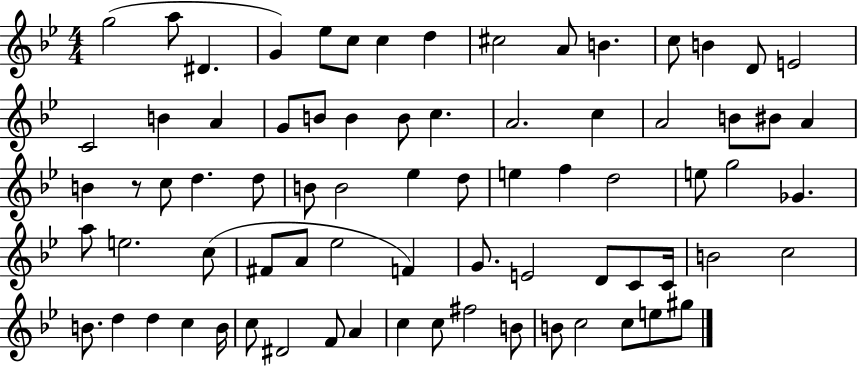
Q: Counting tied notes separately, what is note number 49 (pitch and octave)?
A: Eb5